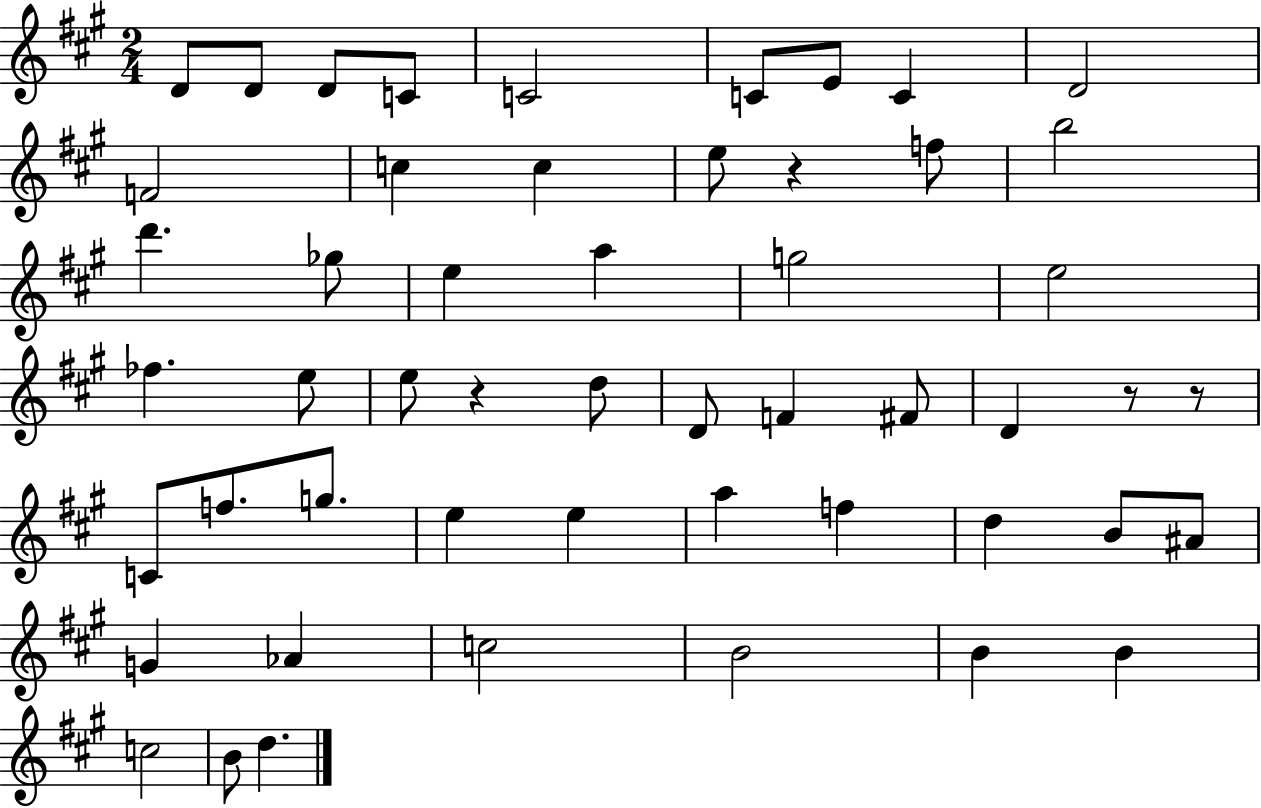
X:1
T:
M:2/4
L:1/8
K:A
D D D =C | =C4 | =C E =C2 | D4 |
=F4 | =c2 =c2 | e z2 =f | b4 |
d'3 _g | e2 a2 | =g4 | e4 |
_f3 e | e z2 d | D =F2 ^F | D2 z z |
=C =f3/2 =g3/2 | e2 e2 | a2 =f2 | d2 B ^A |
=G2 _A2 | =c4 | B4 | B2 B2 |
=c4 | B d3 |]